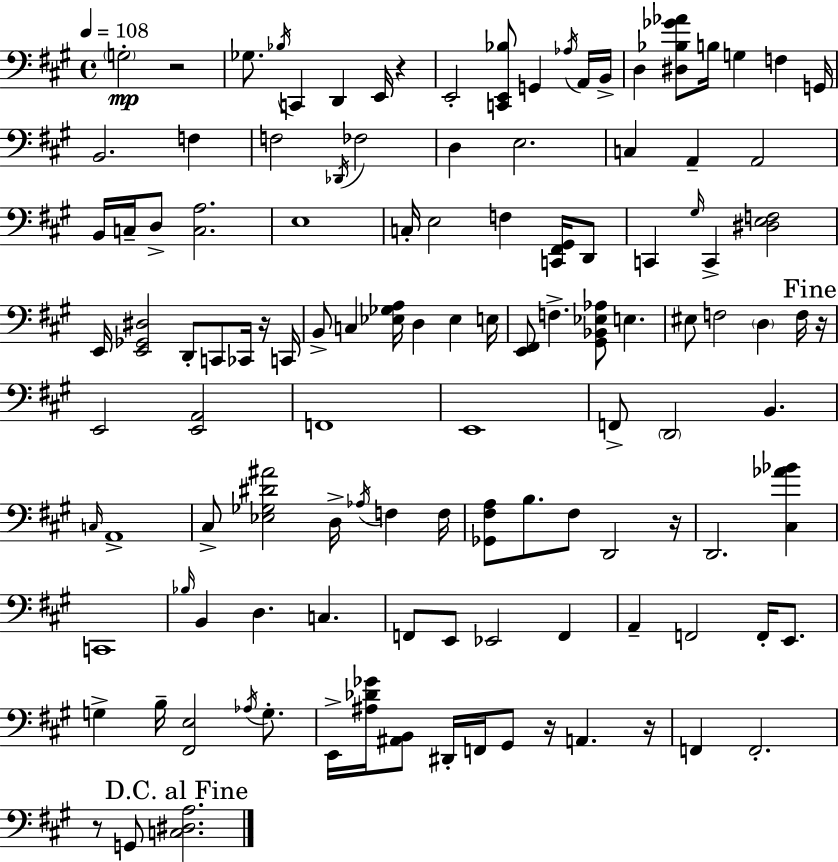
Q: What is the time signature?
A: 4/4